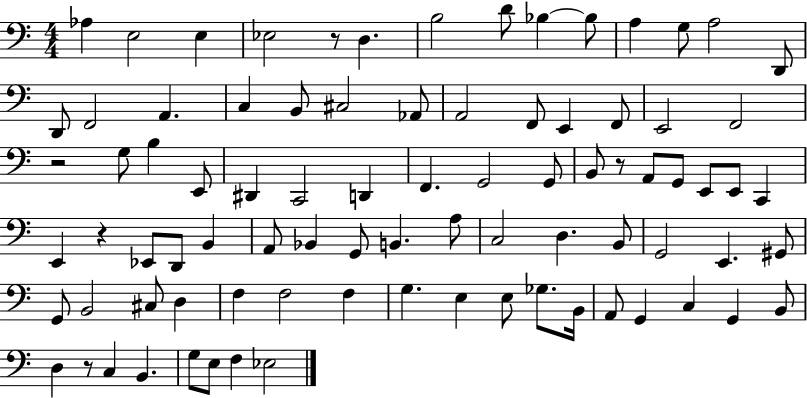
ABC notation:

X:1
T:
M:4/4
L:1/8
K:C clef=bass
_A,2 E,4 E,2 | _E,4 z D,3 | B,4 D _B,2- _B, | A,2 G, A,4 D,, |
D,, F,,4 A,,3 | C,2 B,, ^C,4 _A,, | A,,4 F,, E,,2 F,, | E,,4 F,,4 |
z4 G, B,2 E,, | ^D,,2 C,,4 =D,,2 | F,,3 G,,4 G,, | B,, z A,, G,, E,, E,, C,,2 |
E,,2 z2 _E,, D,, B,,2 | A,, _B,,2 G,, =B,,3 A, | C,4 D,3 B,, | G,,4 E,,3 ^G,, |
G,, B,,4 ^C, D,2 | F,2 F,4 F,2 | G,3 E,2 E, _G,3/2 B,,/2 | A,, G,,2 C,2 G,,2 B,, |
D,2 z C,2 B,,3 | G, E, F,2 _E,4 |]